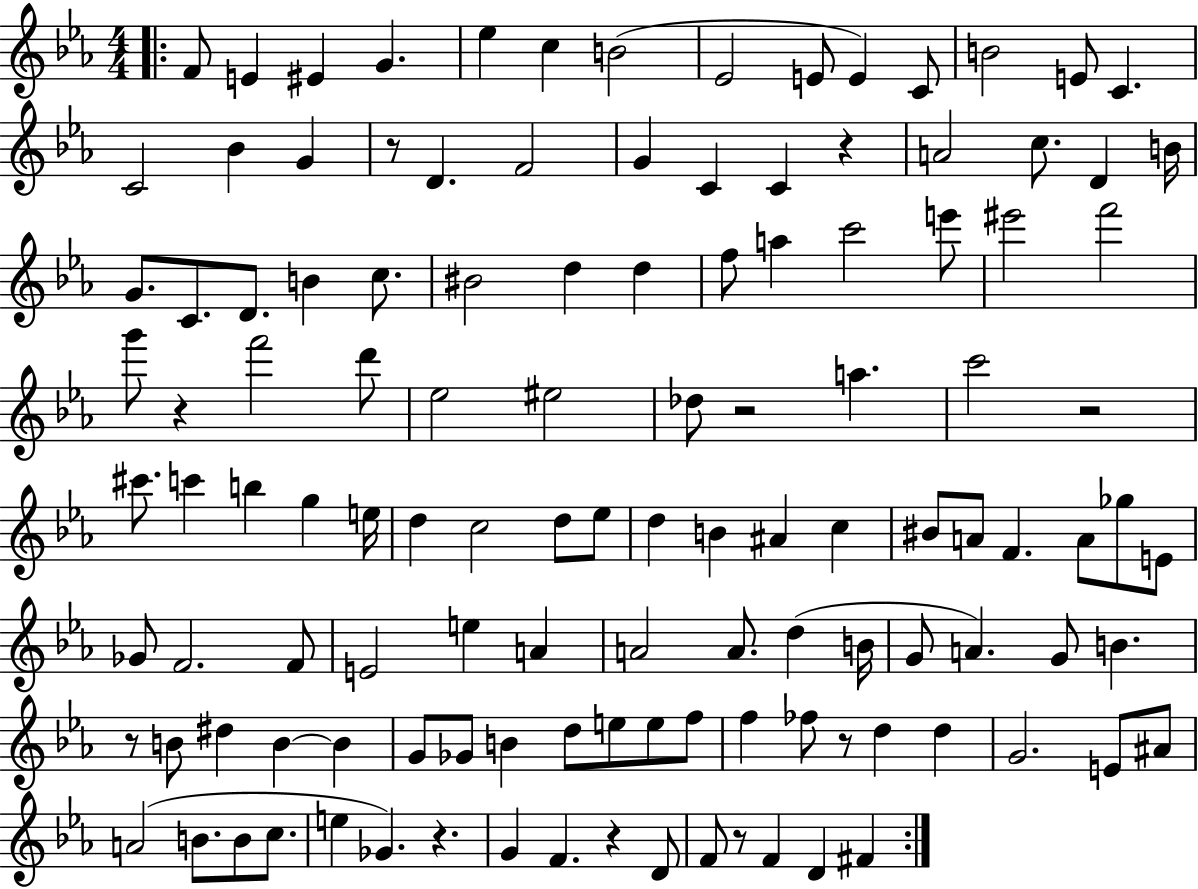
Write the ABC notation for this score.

X:1
T:
M:4/4
L:1/8
K:Eb
|: F =E2 ^E2 G3 | e2 c2 (=B4 | E4 =E =E2) C | =B4 =E C3 |
C4 B2 G2 | z D3 F4 | G2 C2 C2 z2 | =A4 c3/2 D2 =B/2 |
G3/2 C3/2 D3/2 =B2 c3/2 | ^B4 d2 d2 | f =a2 c'4 =e' | ^e'4 f'4 |
g' z2 f'4 d' | e4 ^e4 | _d z4 =a3 | c'4 z4 |
^c'3/2 =c'2 =b2 g2 =e/2 | d2 c4 d e | d2 =B2 ^A2 c2 | ^B =A F3 =A _g =E |
_G F6 F | =E4 =e2 =A2 | =A4 =A3/2 (d2 =B/2 | G =A3) G =B3 |
z =B ^d2 =B2- =B2 | G _G =B2 d =e =e f | f2 _f z d2 d2 | G6 =E ^A |
(=A4 =B3/2 =B c3/2 | =e2 _G3) z3 | G2 F3 z2 D | F z F2 D2 ^F2 :|